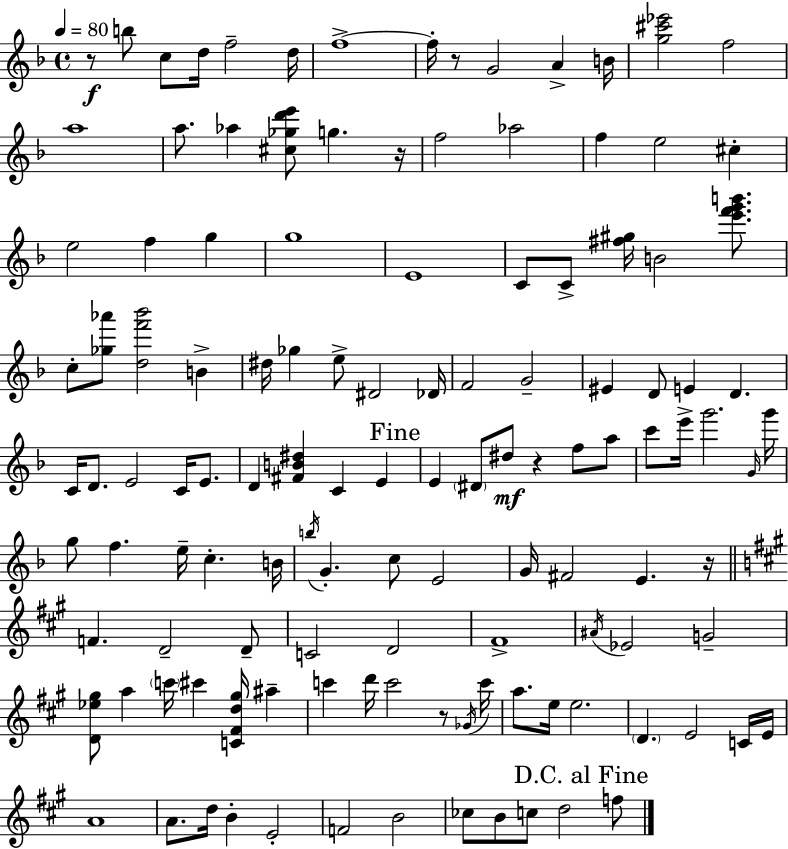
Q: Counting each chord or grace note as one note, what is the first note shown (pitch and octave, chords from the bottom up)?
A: B5